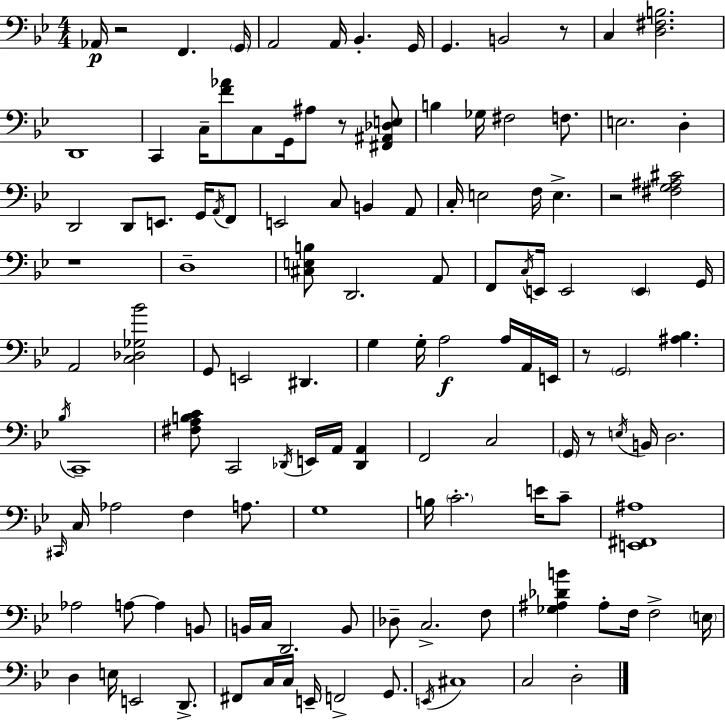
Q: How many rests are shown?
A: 7